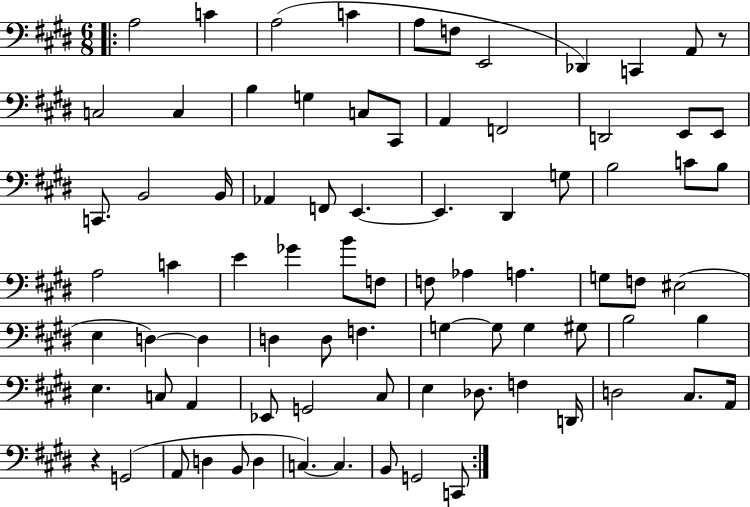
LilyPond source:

{
  \clef bass
  \numericTimeSignature
  \time 6/8
  \key e \major
  \repeat volta 2 { \bar ".|:" a2 c'4 | a2( c'4 | a8 f8 e,2 | des,4) c,4 a,8 r8 | \break c2 c4 | b4 g4 c8 cis,8 | a,4 f,2 | d,2 e,8 e,8 | \break c,8. b,2 b,16 | aes,4 f,8 e,4.~ | e,4. dis,4 g8 | b2 c'8 b8 | \break a2 c'4 | e'4 ges'4 b'8 f8 | f8 aes4 a4. | g8 f8 eis2( | \break e4 d4~) d4 | d4 d8 f4. | g4~ g8 g4 gis8 | b2 b4 | \break e4. c8 a,4 | ees,8 g,2 cis8 | e4 des8. f4 d,16 | d2 cis8. a,16 | \break r4 g,2( | a,8 d4 b,8 d4 | c4.~) c4. | b,8 g,2 c,8 | \break }
}